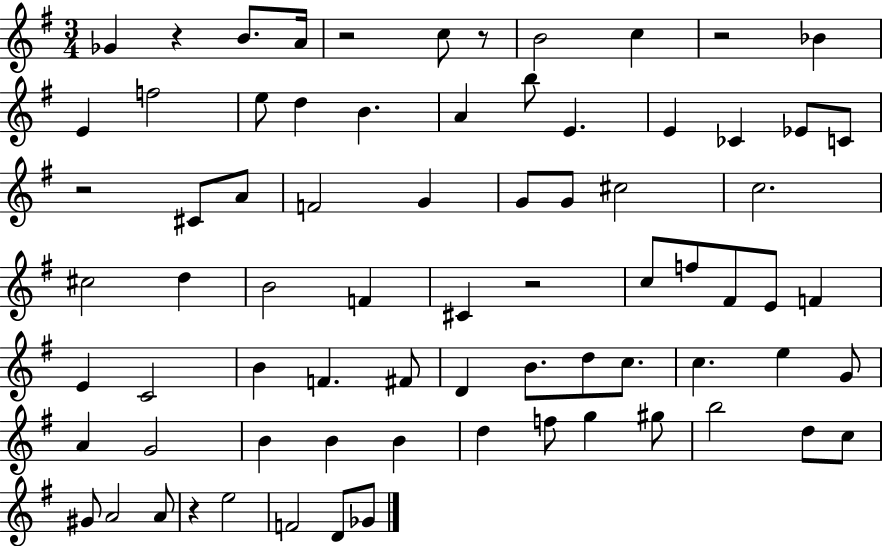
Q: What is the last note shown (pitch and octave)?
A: Gb4